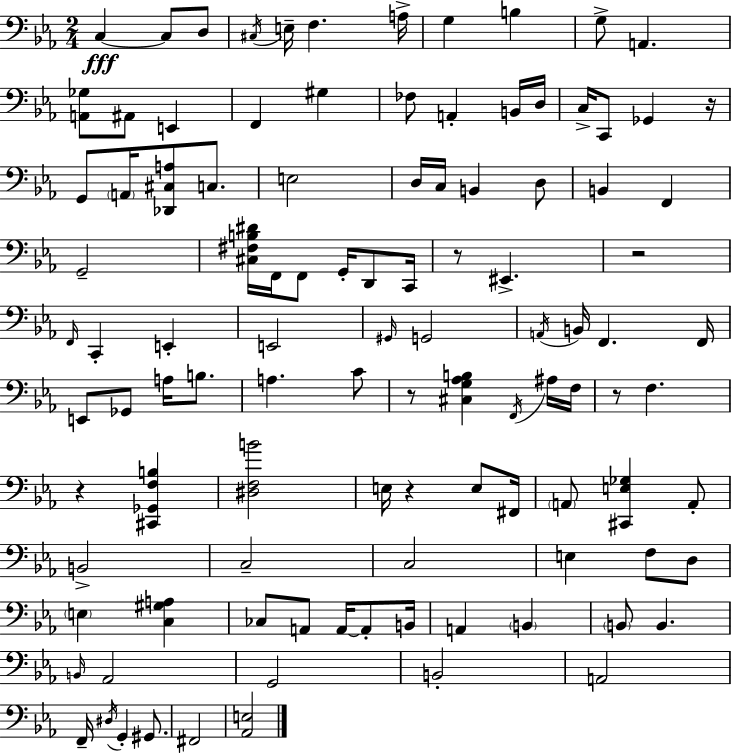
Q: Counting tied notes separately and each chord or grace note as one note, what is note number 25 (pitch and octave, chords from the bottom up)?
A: A2